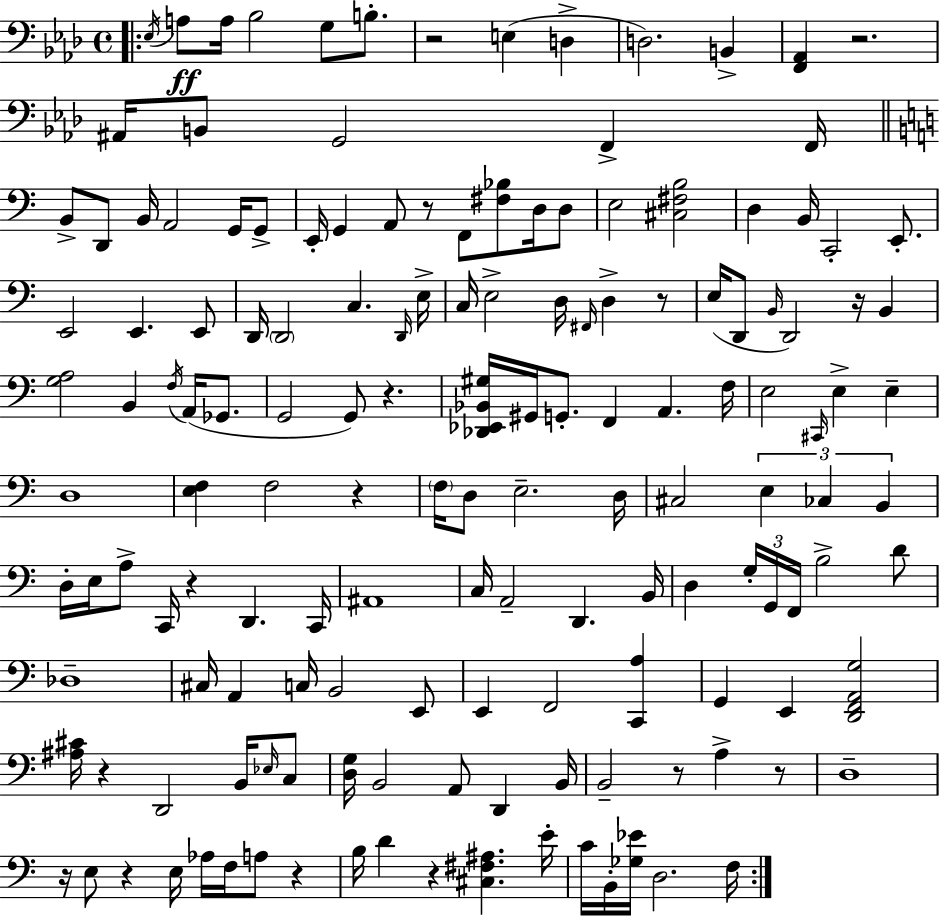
{Eb3/s} A3/e A3/s Bb3/h G3/e B3/e. R/h E3/q D3/q D3/h. B2/q [F2,Ab2]/q R/h. A#2/s B2/e G2/h F2/q F2/s B2/e D2/e B2/s A2/h G2/s G2/e E2/s G2/q A2/e R/e F2/e [F#3,Bb3]/e D3/s D3/e E3/h [C#3,F#3,B3]/h D3/q B2/s C2/h E2/e. E2/h E2/q. E2/e D2/s D2/h C3/q. {D2/s} E3/s C3/s E3/h D3/s {F#2/s} D3/q R/e E3/s D2/e {B2/s} D2/h R/s B2/q [G3,A3]/h B2/q {F3/s} A2/s Gb2/e. G2/h G2/e R/q. [Db2,Eb2,Bb2,G#3]/s G#2/s G2/e. F2/q A2/q. F3/s E3/h {C#2/s} E3/q E3/q D3/w [E3,F3]/q F3/h R/q F3/s D3/e E3/h. D3/s C#3/h 3(E3/q Cb3/q B2/q) D3/s E3/s A3/e C2/s R/q D2/q. C2/s A#2/w C3/s A2/h D2/q. B2/s D3/q 3(G3/s G2/s F2/s) B3/h D4/e Db3/w C#3/s A2/q C3/s B2/h E2/e E2/q F2/h [C2,A3]/q G2/q E2/q [D2,F2,A2,G3]/h [A#3,C#4]/s R/q D2/h B2/s {Eb3/s} C3/e [D3,G3]/s B2/h A2/e D2/q B2/s B2/h R/e A3/q R/e D3/w R/s E3/e R/q E3/s Ab3/s F3/s A3/e R/q B3/s D4/q R/q [C#3,F#3,A#3]/q. E4/s C4/s B2/s [Gb3,Eb4]/s D3/h. F3/s